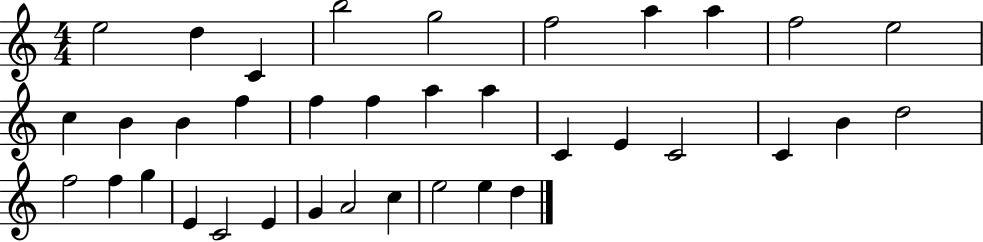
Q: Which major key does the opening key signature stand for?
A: C major